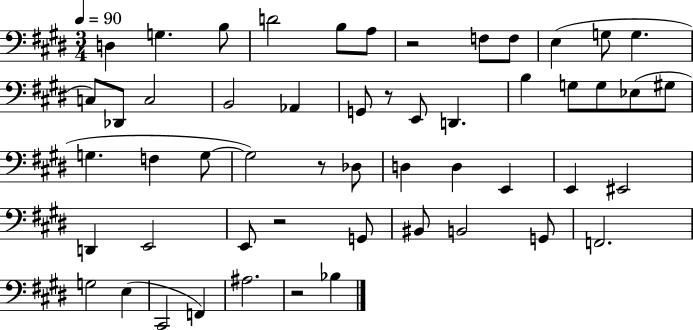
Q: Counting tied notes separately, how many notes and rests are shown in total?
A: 53